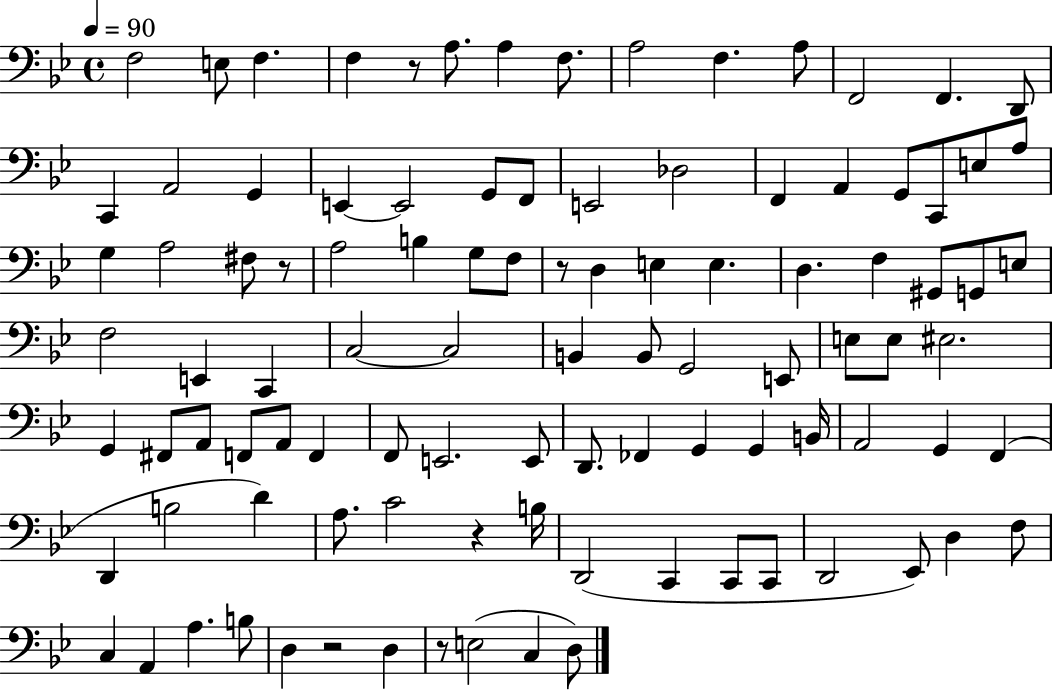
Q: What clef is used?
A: bass